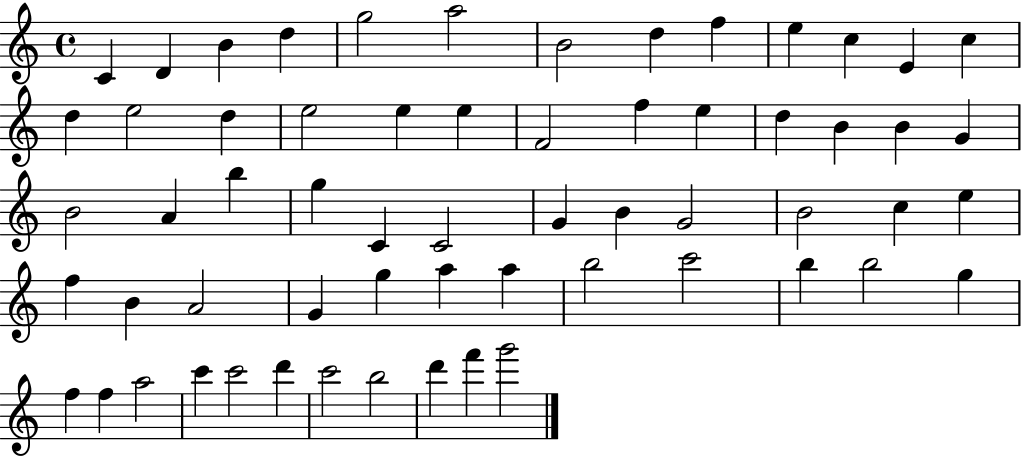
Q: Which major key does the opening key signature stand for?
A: C major